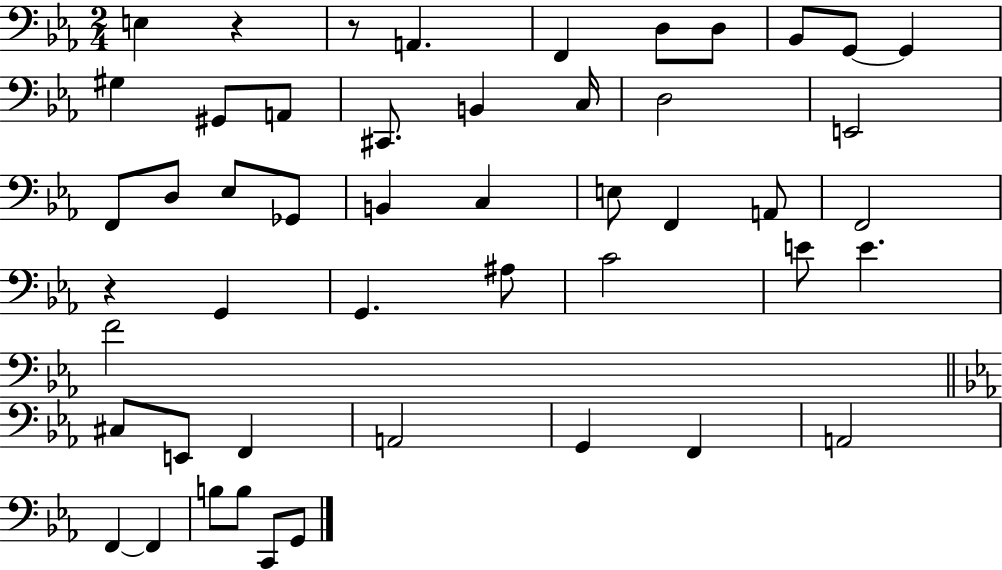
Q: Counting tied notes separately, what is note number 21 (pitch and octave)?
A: B2